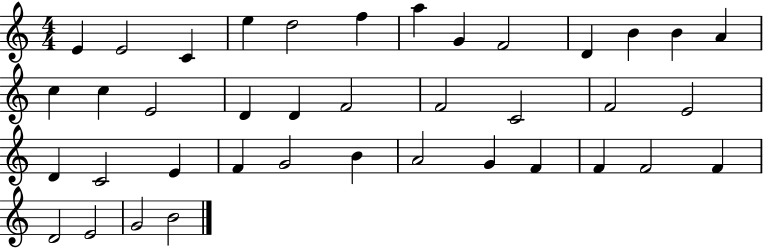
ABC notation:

X:1
T:
M:4/4
L:1/8
K:C
E2 E4 C2 | e2 d4 f2 | a2 G2 F4 | D2 B2 B2 A2 |
c2 c2 E4 | D2 D2 F4 | F4 C4 | F4 E4 |
D2 C4 E2 | F2 G4 B2 | A4 G2 F2 | F2 F4 F2 |
D4 E4 | G4 B4 |]